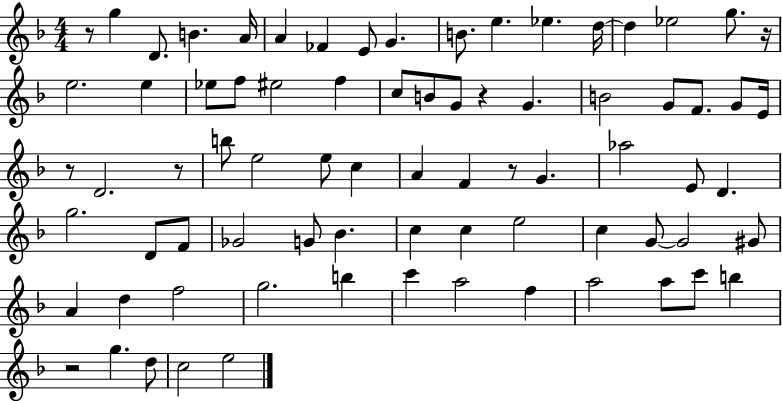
{
  \clef treble
  \numericTimeSignature
  \time 4/4
  \key f \major
  r8 g''4 d'8. b'4. a'16 | a'4 fes'4 e'8 g'4. | b'8. e''4. ees''4. d''16~ | d''4 ees''2 g''8. r16 | \break e''2. e''4 | ees''8 f''8 eis''2 f''4 | c''8 b'8 g'8 r4 g'4. | b'2 g'8 f'8. g'8 e'16 | \break r8 d'2. r8 | b''8 e''2 e''8 c''4 | a'4 f'4 r8 g'4. | aes''2 e'8 d'4. | \break g''2. d'8 f'8 | ges'2 g'8 bes'4. | c''4 c''4 e''2 | c''4 g'8~ g'2 gis'8 | \break a'4 d''4 f''2 | g''2. b''4 | c'''4 a''2 f''4 | a''2 a''8 c'''8 b''4 | \break r2 g''4. d''8 | c''2 e''2 | \bar "|."
}